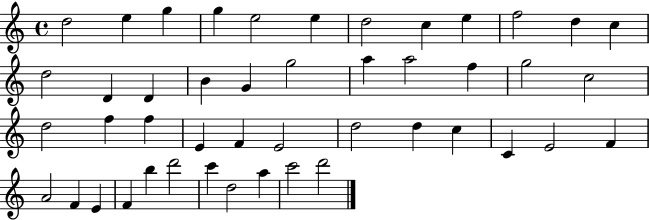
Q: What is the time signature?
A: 4/4